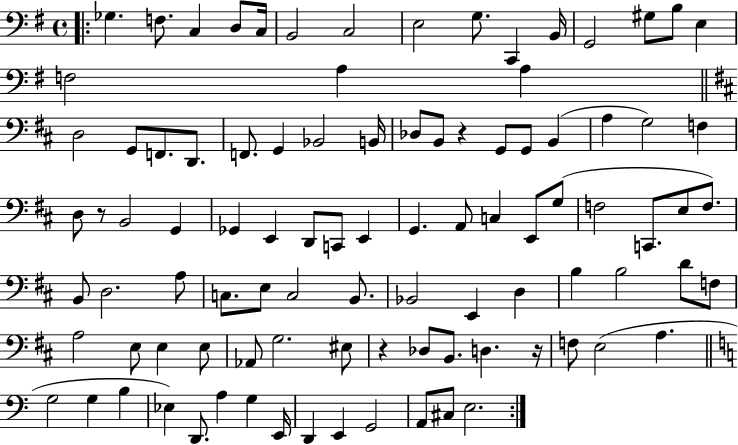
Gb3/q. F3/e. C3/q D3/e C3/s B2/h C3/h E3/h G3/e. C2/q B2/s G2/h G#3/e B3/e E3/q F3/h A3/q A3/q D3/h G2/e F2/e. D2/e. F2/e. G2/q Bb2/h B2/s Db3/e B2/e R/q G2/e G2/e B2/q A3/q G3/h F3/q D3/e R/e B2/h G2/q Gb2/q E2/q D2/e C2/e E2/q G2/q. A2/e C3/q E2/e G3/e F3/h C2/e. E3/e F3/e. B2/e D3/h. A3/e C3/e. E3/e C3/h B2/e. Bb2/h E2/q D3/q B3/q B3/h D4/e F3/e A3/h E3/e E3/q E3/e Ab2/e G3/h. E#3/e R/q Db3/e B2/e. D3/q. R/s F3/e E3/h A3/q. G3/h G3/q B3/q Eb3/q D2/e. A3/q G3/q E2/s D2/q E2/q G2/h A2/e C#3/e E3/h.